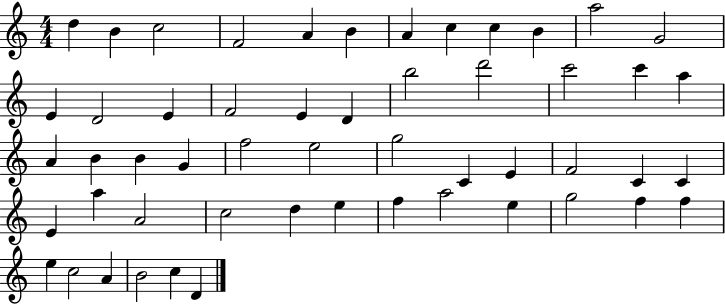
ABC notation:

X:1
T:
M:4/4
L:1/8
K:C
d2 B2 c4 | F4 A2 B2 | A2 c2 c2 B2 | a4 G4 |
E2 D4 E2 | F4 E2 D2 | b4 d'4 | c'4 c'2 a2 |
A2 B2 B2 G2 | f4 e4 | g4 C2 E2 | F4 C2 C2 |
E2 a2 A4 | c4 d2 e2 | f2 a4 e2 | g4 f2 f2 |
e2 c4 A2 | B4 c2 D2 |]